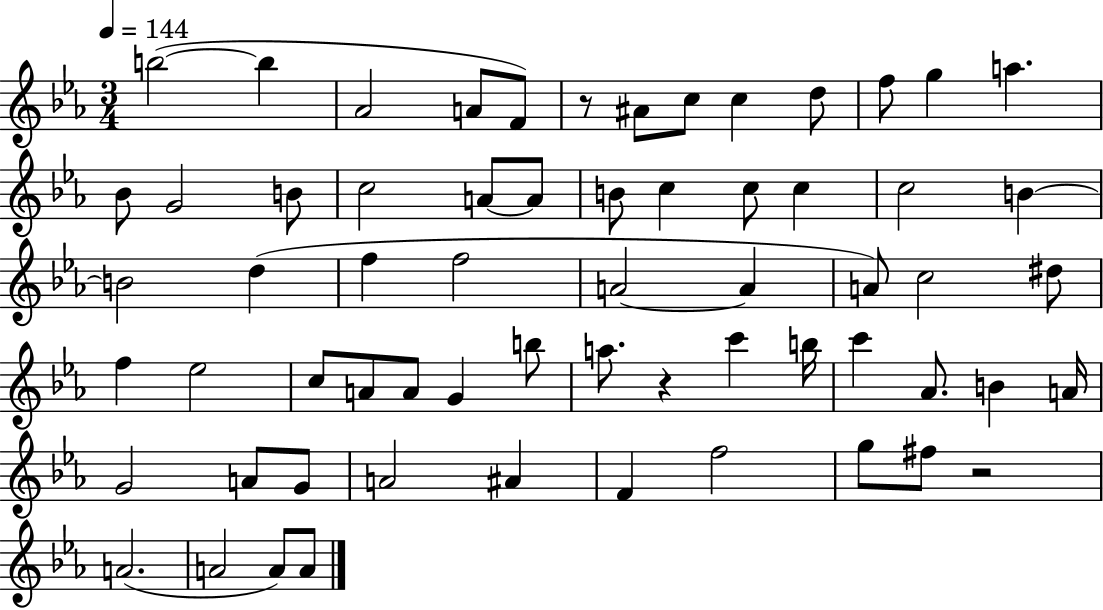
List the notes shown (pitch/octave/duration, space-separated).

B5/h B5/q Ab4/h A4/e F4/e R/e A#4/e C5/e C5/q D5/e F5/e G5/q A5/q. Bb4/e G4/h B4/e C5/h A4/e A4/e B4/e C5/q C5/e C5/q C5/h B4/q B4/h D5/q F5/q F5/h A4/h A4/q A4/e C5/h D#5/e F5/q Eb5/h C5/e A4/e A4/e G4/q B5/e A5/e. R/q C6/q B5/s C6/q Ab4/e. B4/q A4/s G4/h A4/e G4/e A4/h A#4/q F4/q F5/h G5/e F#5/e R/h A4/h. A4/h A4/e A4/e